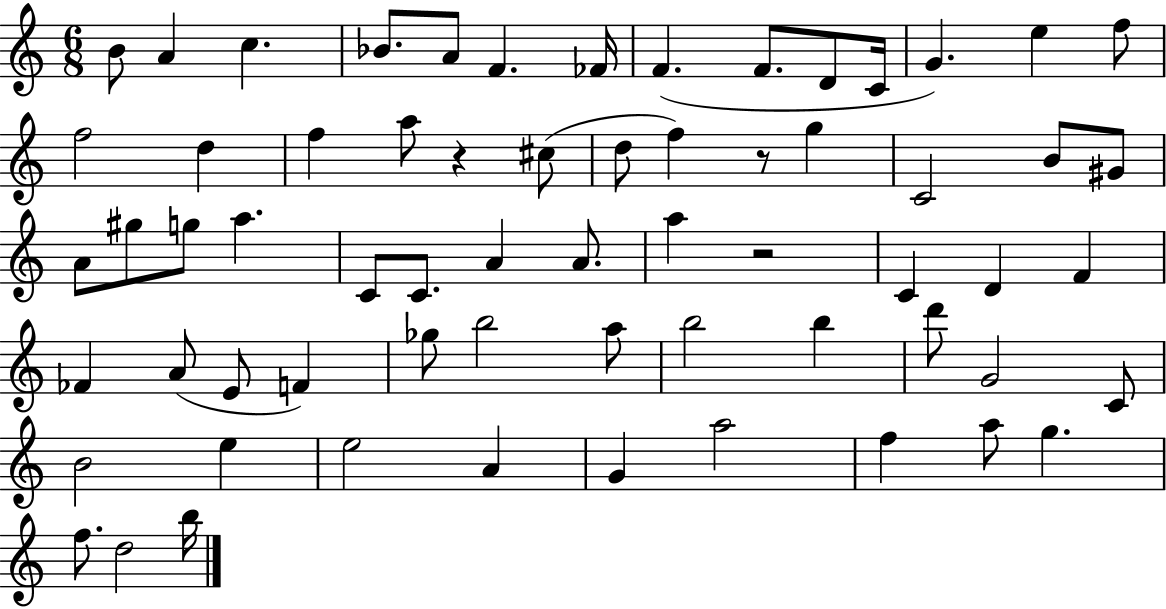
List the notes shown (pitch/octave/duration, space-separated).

B4/e A4/q C5/q. Bb4/e. A4/e F4/q. Fb4/s F4/q. F4/e. D4/e C4/s G4/q. E5/q F5/e F5/h D5/q F5/q A5/e R/q C#5/e D5/e F5/q R/e G5/q C4/h B4/e G#4/e A4/e G#5/e G5/e A5/q. C4/e C4/e. A4/q A4/e. A5/q R/h C4/q D4/q F4/q Fb4/q A4/e E4/e F4/q Gb5/e B5/h A5/e B5/h B5/q D6/e G4/h C4/e B4/h E5/q E5/h A4/q G4/q A5/h F5/q A5/e G5/q. F5/e. D5/h B5/s